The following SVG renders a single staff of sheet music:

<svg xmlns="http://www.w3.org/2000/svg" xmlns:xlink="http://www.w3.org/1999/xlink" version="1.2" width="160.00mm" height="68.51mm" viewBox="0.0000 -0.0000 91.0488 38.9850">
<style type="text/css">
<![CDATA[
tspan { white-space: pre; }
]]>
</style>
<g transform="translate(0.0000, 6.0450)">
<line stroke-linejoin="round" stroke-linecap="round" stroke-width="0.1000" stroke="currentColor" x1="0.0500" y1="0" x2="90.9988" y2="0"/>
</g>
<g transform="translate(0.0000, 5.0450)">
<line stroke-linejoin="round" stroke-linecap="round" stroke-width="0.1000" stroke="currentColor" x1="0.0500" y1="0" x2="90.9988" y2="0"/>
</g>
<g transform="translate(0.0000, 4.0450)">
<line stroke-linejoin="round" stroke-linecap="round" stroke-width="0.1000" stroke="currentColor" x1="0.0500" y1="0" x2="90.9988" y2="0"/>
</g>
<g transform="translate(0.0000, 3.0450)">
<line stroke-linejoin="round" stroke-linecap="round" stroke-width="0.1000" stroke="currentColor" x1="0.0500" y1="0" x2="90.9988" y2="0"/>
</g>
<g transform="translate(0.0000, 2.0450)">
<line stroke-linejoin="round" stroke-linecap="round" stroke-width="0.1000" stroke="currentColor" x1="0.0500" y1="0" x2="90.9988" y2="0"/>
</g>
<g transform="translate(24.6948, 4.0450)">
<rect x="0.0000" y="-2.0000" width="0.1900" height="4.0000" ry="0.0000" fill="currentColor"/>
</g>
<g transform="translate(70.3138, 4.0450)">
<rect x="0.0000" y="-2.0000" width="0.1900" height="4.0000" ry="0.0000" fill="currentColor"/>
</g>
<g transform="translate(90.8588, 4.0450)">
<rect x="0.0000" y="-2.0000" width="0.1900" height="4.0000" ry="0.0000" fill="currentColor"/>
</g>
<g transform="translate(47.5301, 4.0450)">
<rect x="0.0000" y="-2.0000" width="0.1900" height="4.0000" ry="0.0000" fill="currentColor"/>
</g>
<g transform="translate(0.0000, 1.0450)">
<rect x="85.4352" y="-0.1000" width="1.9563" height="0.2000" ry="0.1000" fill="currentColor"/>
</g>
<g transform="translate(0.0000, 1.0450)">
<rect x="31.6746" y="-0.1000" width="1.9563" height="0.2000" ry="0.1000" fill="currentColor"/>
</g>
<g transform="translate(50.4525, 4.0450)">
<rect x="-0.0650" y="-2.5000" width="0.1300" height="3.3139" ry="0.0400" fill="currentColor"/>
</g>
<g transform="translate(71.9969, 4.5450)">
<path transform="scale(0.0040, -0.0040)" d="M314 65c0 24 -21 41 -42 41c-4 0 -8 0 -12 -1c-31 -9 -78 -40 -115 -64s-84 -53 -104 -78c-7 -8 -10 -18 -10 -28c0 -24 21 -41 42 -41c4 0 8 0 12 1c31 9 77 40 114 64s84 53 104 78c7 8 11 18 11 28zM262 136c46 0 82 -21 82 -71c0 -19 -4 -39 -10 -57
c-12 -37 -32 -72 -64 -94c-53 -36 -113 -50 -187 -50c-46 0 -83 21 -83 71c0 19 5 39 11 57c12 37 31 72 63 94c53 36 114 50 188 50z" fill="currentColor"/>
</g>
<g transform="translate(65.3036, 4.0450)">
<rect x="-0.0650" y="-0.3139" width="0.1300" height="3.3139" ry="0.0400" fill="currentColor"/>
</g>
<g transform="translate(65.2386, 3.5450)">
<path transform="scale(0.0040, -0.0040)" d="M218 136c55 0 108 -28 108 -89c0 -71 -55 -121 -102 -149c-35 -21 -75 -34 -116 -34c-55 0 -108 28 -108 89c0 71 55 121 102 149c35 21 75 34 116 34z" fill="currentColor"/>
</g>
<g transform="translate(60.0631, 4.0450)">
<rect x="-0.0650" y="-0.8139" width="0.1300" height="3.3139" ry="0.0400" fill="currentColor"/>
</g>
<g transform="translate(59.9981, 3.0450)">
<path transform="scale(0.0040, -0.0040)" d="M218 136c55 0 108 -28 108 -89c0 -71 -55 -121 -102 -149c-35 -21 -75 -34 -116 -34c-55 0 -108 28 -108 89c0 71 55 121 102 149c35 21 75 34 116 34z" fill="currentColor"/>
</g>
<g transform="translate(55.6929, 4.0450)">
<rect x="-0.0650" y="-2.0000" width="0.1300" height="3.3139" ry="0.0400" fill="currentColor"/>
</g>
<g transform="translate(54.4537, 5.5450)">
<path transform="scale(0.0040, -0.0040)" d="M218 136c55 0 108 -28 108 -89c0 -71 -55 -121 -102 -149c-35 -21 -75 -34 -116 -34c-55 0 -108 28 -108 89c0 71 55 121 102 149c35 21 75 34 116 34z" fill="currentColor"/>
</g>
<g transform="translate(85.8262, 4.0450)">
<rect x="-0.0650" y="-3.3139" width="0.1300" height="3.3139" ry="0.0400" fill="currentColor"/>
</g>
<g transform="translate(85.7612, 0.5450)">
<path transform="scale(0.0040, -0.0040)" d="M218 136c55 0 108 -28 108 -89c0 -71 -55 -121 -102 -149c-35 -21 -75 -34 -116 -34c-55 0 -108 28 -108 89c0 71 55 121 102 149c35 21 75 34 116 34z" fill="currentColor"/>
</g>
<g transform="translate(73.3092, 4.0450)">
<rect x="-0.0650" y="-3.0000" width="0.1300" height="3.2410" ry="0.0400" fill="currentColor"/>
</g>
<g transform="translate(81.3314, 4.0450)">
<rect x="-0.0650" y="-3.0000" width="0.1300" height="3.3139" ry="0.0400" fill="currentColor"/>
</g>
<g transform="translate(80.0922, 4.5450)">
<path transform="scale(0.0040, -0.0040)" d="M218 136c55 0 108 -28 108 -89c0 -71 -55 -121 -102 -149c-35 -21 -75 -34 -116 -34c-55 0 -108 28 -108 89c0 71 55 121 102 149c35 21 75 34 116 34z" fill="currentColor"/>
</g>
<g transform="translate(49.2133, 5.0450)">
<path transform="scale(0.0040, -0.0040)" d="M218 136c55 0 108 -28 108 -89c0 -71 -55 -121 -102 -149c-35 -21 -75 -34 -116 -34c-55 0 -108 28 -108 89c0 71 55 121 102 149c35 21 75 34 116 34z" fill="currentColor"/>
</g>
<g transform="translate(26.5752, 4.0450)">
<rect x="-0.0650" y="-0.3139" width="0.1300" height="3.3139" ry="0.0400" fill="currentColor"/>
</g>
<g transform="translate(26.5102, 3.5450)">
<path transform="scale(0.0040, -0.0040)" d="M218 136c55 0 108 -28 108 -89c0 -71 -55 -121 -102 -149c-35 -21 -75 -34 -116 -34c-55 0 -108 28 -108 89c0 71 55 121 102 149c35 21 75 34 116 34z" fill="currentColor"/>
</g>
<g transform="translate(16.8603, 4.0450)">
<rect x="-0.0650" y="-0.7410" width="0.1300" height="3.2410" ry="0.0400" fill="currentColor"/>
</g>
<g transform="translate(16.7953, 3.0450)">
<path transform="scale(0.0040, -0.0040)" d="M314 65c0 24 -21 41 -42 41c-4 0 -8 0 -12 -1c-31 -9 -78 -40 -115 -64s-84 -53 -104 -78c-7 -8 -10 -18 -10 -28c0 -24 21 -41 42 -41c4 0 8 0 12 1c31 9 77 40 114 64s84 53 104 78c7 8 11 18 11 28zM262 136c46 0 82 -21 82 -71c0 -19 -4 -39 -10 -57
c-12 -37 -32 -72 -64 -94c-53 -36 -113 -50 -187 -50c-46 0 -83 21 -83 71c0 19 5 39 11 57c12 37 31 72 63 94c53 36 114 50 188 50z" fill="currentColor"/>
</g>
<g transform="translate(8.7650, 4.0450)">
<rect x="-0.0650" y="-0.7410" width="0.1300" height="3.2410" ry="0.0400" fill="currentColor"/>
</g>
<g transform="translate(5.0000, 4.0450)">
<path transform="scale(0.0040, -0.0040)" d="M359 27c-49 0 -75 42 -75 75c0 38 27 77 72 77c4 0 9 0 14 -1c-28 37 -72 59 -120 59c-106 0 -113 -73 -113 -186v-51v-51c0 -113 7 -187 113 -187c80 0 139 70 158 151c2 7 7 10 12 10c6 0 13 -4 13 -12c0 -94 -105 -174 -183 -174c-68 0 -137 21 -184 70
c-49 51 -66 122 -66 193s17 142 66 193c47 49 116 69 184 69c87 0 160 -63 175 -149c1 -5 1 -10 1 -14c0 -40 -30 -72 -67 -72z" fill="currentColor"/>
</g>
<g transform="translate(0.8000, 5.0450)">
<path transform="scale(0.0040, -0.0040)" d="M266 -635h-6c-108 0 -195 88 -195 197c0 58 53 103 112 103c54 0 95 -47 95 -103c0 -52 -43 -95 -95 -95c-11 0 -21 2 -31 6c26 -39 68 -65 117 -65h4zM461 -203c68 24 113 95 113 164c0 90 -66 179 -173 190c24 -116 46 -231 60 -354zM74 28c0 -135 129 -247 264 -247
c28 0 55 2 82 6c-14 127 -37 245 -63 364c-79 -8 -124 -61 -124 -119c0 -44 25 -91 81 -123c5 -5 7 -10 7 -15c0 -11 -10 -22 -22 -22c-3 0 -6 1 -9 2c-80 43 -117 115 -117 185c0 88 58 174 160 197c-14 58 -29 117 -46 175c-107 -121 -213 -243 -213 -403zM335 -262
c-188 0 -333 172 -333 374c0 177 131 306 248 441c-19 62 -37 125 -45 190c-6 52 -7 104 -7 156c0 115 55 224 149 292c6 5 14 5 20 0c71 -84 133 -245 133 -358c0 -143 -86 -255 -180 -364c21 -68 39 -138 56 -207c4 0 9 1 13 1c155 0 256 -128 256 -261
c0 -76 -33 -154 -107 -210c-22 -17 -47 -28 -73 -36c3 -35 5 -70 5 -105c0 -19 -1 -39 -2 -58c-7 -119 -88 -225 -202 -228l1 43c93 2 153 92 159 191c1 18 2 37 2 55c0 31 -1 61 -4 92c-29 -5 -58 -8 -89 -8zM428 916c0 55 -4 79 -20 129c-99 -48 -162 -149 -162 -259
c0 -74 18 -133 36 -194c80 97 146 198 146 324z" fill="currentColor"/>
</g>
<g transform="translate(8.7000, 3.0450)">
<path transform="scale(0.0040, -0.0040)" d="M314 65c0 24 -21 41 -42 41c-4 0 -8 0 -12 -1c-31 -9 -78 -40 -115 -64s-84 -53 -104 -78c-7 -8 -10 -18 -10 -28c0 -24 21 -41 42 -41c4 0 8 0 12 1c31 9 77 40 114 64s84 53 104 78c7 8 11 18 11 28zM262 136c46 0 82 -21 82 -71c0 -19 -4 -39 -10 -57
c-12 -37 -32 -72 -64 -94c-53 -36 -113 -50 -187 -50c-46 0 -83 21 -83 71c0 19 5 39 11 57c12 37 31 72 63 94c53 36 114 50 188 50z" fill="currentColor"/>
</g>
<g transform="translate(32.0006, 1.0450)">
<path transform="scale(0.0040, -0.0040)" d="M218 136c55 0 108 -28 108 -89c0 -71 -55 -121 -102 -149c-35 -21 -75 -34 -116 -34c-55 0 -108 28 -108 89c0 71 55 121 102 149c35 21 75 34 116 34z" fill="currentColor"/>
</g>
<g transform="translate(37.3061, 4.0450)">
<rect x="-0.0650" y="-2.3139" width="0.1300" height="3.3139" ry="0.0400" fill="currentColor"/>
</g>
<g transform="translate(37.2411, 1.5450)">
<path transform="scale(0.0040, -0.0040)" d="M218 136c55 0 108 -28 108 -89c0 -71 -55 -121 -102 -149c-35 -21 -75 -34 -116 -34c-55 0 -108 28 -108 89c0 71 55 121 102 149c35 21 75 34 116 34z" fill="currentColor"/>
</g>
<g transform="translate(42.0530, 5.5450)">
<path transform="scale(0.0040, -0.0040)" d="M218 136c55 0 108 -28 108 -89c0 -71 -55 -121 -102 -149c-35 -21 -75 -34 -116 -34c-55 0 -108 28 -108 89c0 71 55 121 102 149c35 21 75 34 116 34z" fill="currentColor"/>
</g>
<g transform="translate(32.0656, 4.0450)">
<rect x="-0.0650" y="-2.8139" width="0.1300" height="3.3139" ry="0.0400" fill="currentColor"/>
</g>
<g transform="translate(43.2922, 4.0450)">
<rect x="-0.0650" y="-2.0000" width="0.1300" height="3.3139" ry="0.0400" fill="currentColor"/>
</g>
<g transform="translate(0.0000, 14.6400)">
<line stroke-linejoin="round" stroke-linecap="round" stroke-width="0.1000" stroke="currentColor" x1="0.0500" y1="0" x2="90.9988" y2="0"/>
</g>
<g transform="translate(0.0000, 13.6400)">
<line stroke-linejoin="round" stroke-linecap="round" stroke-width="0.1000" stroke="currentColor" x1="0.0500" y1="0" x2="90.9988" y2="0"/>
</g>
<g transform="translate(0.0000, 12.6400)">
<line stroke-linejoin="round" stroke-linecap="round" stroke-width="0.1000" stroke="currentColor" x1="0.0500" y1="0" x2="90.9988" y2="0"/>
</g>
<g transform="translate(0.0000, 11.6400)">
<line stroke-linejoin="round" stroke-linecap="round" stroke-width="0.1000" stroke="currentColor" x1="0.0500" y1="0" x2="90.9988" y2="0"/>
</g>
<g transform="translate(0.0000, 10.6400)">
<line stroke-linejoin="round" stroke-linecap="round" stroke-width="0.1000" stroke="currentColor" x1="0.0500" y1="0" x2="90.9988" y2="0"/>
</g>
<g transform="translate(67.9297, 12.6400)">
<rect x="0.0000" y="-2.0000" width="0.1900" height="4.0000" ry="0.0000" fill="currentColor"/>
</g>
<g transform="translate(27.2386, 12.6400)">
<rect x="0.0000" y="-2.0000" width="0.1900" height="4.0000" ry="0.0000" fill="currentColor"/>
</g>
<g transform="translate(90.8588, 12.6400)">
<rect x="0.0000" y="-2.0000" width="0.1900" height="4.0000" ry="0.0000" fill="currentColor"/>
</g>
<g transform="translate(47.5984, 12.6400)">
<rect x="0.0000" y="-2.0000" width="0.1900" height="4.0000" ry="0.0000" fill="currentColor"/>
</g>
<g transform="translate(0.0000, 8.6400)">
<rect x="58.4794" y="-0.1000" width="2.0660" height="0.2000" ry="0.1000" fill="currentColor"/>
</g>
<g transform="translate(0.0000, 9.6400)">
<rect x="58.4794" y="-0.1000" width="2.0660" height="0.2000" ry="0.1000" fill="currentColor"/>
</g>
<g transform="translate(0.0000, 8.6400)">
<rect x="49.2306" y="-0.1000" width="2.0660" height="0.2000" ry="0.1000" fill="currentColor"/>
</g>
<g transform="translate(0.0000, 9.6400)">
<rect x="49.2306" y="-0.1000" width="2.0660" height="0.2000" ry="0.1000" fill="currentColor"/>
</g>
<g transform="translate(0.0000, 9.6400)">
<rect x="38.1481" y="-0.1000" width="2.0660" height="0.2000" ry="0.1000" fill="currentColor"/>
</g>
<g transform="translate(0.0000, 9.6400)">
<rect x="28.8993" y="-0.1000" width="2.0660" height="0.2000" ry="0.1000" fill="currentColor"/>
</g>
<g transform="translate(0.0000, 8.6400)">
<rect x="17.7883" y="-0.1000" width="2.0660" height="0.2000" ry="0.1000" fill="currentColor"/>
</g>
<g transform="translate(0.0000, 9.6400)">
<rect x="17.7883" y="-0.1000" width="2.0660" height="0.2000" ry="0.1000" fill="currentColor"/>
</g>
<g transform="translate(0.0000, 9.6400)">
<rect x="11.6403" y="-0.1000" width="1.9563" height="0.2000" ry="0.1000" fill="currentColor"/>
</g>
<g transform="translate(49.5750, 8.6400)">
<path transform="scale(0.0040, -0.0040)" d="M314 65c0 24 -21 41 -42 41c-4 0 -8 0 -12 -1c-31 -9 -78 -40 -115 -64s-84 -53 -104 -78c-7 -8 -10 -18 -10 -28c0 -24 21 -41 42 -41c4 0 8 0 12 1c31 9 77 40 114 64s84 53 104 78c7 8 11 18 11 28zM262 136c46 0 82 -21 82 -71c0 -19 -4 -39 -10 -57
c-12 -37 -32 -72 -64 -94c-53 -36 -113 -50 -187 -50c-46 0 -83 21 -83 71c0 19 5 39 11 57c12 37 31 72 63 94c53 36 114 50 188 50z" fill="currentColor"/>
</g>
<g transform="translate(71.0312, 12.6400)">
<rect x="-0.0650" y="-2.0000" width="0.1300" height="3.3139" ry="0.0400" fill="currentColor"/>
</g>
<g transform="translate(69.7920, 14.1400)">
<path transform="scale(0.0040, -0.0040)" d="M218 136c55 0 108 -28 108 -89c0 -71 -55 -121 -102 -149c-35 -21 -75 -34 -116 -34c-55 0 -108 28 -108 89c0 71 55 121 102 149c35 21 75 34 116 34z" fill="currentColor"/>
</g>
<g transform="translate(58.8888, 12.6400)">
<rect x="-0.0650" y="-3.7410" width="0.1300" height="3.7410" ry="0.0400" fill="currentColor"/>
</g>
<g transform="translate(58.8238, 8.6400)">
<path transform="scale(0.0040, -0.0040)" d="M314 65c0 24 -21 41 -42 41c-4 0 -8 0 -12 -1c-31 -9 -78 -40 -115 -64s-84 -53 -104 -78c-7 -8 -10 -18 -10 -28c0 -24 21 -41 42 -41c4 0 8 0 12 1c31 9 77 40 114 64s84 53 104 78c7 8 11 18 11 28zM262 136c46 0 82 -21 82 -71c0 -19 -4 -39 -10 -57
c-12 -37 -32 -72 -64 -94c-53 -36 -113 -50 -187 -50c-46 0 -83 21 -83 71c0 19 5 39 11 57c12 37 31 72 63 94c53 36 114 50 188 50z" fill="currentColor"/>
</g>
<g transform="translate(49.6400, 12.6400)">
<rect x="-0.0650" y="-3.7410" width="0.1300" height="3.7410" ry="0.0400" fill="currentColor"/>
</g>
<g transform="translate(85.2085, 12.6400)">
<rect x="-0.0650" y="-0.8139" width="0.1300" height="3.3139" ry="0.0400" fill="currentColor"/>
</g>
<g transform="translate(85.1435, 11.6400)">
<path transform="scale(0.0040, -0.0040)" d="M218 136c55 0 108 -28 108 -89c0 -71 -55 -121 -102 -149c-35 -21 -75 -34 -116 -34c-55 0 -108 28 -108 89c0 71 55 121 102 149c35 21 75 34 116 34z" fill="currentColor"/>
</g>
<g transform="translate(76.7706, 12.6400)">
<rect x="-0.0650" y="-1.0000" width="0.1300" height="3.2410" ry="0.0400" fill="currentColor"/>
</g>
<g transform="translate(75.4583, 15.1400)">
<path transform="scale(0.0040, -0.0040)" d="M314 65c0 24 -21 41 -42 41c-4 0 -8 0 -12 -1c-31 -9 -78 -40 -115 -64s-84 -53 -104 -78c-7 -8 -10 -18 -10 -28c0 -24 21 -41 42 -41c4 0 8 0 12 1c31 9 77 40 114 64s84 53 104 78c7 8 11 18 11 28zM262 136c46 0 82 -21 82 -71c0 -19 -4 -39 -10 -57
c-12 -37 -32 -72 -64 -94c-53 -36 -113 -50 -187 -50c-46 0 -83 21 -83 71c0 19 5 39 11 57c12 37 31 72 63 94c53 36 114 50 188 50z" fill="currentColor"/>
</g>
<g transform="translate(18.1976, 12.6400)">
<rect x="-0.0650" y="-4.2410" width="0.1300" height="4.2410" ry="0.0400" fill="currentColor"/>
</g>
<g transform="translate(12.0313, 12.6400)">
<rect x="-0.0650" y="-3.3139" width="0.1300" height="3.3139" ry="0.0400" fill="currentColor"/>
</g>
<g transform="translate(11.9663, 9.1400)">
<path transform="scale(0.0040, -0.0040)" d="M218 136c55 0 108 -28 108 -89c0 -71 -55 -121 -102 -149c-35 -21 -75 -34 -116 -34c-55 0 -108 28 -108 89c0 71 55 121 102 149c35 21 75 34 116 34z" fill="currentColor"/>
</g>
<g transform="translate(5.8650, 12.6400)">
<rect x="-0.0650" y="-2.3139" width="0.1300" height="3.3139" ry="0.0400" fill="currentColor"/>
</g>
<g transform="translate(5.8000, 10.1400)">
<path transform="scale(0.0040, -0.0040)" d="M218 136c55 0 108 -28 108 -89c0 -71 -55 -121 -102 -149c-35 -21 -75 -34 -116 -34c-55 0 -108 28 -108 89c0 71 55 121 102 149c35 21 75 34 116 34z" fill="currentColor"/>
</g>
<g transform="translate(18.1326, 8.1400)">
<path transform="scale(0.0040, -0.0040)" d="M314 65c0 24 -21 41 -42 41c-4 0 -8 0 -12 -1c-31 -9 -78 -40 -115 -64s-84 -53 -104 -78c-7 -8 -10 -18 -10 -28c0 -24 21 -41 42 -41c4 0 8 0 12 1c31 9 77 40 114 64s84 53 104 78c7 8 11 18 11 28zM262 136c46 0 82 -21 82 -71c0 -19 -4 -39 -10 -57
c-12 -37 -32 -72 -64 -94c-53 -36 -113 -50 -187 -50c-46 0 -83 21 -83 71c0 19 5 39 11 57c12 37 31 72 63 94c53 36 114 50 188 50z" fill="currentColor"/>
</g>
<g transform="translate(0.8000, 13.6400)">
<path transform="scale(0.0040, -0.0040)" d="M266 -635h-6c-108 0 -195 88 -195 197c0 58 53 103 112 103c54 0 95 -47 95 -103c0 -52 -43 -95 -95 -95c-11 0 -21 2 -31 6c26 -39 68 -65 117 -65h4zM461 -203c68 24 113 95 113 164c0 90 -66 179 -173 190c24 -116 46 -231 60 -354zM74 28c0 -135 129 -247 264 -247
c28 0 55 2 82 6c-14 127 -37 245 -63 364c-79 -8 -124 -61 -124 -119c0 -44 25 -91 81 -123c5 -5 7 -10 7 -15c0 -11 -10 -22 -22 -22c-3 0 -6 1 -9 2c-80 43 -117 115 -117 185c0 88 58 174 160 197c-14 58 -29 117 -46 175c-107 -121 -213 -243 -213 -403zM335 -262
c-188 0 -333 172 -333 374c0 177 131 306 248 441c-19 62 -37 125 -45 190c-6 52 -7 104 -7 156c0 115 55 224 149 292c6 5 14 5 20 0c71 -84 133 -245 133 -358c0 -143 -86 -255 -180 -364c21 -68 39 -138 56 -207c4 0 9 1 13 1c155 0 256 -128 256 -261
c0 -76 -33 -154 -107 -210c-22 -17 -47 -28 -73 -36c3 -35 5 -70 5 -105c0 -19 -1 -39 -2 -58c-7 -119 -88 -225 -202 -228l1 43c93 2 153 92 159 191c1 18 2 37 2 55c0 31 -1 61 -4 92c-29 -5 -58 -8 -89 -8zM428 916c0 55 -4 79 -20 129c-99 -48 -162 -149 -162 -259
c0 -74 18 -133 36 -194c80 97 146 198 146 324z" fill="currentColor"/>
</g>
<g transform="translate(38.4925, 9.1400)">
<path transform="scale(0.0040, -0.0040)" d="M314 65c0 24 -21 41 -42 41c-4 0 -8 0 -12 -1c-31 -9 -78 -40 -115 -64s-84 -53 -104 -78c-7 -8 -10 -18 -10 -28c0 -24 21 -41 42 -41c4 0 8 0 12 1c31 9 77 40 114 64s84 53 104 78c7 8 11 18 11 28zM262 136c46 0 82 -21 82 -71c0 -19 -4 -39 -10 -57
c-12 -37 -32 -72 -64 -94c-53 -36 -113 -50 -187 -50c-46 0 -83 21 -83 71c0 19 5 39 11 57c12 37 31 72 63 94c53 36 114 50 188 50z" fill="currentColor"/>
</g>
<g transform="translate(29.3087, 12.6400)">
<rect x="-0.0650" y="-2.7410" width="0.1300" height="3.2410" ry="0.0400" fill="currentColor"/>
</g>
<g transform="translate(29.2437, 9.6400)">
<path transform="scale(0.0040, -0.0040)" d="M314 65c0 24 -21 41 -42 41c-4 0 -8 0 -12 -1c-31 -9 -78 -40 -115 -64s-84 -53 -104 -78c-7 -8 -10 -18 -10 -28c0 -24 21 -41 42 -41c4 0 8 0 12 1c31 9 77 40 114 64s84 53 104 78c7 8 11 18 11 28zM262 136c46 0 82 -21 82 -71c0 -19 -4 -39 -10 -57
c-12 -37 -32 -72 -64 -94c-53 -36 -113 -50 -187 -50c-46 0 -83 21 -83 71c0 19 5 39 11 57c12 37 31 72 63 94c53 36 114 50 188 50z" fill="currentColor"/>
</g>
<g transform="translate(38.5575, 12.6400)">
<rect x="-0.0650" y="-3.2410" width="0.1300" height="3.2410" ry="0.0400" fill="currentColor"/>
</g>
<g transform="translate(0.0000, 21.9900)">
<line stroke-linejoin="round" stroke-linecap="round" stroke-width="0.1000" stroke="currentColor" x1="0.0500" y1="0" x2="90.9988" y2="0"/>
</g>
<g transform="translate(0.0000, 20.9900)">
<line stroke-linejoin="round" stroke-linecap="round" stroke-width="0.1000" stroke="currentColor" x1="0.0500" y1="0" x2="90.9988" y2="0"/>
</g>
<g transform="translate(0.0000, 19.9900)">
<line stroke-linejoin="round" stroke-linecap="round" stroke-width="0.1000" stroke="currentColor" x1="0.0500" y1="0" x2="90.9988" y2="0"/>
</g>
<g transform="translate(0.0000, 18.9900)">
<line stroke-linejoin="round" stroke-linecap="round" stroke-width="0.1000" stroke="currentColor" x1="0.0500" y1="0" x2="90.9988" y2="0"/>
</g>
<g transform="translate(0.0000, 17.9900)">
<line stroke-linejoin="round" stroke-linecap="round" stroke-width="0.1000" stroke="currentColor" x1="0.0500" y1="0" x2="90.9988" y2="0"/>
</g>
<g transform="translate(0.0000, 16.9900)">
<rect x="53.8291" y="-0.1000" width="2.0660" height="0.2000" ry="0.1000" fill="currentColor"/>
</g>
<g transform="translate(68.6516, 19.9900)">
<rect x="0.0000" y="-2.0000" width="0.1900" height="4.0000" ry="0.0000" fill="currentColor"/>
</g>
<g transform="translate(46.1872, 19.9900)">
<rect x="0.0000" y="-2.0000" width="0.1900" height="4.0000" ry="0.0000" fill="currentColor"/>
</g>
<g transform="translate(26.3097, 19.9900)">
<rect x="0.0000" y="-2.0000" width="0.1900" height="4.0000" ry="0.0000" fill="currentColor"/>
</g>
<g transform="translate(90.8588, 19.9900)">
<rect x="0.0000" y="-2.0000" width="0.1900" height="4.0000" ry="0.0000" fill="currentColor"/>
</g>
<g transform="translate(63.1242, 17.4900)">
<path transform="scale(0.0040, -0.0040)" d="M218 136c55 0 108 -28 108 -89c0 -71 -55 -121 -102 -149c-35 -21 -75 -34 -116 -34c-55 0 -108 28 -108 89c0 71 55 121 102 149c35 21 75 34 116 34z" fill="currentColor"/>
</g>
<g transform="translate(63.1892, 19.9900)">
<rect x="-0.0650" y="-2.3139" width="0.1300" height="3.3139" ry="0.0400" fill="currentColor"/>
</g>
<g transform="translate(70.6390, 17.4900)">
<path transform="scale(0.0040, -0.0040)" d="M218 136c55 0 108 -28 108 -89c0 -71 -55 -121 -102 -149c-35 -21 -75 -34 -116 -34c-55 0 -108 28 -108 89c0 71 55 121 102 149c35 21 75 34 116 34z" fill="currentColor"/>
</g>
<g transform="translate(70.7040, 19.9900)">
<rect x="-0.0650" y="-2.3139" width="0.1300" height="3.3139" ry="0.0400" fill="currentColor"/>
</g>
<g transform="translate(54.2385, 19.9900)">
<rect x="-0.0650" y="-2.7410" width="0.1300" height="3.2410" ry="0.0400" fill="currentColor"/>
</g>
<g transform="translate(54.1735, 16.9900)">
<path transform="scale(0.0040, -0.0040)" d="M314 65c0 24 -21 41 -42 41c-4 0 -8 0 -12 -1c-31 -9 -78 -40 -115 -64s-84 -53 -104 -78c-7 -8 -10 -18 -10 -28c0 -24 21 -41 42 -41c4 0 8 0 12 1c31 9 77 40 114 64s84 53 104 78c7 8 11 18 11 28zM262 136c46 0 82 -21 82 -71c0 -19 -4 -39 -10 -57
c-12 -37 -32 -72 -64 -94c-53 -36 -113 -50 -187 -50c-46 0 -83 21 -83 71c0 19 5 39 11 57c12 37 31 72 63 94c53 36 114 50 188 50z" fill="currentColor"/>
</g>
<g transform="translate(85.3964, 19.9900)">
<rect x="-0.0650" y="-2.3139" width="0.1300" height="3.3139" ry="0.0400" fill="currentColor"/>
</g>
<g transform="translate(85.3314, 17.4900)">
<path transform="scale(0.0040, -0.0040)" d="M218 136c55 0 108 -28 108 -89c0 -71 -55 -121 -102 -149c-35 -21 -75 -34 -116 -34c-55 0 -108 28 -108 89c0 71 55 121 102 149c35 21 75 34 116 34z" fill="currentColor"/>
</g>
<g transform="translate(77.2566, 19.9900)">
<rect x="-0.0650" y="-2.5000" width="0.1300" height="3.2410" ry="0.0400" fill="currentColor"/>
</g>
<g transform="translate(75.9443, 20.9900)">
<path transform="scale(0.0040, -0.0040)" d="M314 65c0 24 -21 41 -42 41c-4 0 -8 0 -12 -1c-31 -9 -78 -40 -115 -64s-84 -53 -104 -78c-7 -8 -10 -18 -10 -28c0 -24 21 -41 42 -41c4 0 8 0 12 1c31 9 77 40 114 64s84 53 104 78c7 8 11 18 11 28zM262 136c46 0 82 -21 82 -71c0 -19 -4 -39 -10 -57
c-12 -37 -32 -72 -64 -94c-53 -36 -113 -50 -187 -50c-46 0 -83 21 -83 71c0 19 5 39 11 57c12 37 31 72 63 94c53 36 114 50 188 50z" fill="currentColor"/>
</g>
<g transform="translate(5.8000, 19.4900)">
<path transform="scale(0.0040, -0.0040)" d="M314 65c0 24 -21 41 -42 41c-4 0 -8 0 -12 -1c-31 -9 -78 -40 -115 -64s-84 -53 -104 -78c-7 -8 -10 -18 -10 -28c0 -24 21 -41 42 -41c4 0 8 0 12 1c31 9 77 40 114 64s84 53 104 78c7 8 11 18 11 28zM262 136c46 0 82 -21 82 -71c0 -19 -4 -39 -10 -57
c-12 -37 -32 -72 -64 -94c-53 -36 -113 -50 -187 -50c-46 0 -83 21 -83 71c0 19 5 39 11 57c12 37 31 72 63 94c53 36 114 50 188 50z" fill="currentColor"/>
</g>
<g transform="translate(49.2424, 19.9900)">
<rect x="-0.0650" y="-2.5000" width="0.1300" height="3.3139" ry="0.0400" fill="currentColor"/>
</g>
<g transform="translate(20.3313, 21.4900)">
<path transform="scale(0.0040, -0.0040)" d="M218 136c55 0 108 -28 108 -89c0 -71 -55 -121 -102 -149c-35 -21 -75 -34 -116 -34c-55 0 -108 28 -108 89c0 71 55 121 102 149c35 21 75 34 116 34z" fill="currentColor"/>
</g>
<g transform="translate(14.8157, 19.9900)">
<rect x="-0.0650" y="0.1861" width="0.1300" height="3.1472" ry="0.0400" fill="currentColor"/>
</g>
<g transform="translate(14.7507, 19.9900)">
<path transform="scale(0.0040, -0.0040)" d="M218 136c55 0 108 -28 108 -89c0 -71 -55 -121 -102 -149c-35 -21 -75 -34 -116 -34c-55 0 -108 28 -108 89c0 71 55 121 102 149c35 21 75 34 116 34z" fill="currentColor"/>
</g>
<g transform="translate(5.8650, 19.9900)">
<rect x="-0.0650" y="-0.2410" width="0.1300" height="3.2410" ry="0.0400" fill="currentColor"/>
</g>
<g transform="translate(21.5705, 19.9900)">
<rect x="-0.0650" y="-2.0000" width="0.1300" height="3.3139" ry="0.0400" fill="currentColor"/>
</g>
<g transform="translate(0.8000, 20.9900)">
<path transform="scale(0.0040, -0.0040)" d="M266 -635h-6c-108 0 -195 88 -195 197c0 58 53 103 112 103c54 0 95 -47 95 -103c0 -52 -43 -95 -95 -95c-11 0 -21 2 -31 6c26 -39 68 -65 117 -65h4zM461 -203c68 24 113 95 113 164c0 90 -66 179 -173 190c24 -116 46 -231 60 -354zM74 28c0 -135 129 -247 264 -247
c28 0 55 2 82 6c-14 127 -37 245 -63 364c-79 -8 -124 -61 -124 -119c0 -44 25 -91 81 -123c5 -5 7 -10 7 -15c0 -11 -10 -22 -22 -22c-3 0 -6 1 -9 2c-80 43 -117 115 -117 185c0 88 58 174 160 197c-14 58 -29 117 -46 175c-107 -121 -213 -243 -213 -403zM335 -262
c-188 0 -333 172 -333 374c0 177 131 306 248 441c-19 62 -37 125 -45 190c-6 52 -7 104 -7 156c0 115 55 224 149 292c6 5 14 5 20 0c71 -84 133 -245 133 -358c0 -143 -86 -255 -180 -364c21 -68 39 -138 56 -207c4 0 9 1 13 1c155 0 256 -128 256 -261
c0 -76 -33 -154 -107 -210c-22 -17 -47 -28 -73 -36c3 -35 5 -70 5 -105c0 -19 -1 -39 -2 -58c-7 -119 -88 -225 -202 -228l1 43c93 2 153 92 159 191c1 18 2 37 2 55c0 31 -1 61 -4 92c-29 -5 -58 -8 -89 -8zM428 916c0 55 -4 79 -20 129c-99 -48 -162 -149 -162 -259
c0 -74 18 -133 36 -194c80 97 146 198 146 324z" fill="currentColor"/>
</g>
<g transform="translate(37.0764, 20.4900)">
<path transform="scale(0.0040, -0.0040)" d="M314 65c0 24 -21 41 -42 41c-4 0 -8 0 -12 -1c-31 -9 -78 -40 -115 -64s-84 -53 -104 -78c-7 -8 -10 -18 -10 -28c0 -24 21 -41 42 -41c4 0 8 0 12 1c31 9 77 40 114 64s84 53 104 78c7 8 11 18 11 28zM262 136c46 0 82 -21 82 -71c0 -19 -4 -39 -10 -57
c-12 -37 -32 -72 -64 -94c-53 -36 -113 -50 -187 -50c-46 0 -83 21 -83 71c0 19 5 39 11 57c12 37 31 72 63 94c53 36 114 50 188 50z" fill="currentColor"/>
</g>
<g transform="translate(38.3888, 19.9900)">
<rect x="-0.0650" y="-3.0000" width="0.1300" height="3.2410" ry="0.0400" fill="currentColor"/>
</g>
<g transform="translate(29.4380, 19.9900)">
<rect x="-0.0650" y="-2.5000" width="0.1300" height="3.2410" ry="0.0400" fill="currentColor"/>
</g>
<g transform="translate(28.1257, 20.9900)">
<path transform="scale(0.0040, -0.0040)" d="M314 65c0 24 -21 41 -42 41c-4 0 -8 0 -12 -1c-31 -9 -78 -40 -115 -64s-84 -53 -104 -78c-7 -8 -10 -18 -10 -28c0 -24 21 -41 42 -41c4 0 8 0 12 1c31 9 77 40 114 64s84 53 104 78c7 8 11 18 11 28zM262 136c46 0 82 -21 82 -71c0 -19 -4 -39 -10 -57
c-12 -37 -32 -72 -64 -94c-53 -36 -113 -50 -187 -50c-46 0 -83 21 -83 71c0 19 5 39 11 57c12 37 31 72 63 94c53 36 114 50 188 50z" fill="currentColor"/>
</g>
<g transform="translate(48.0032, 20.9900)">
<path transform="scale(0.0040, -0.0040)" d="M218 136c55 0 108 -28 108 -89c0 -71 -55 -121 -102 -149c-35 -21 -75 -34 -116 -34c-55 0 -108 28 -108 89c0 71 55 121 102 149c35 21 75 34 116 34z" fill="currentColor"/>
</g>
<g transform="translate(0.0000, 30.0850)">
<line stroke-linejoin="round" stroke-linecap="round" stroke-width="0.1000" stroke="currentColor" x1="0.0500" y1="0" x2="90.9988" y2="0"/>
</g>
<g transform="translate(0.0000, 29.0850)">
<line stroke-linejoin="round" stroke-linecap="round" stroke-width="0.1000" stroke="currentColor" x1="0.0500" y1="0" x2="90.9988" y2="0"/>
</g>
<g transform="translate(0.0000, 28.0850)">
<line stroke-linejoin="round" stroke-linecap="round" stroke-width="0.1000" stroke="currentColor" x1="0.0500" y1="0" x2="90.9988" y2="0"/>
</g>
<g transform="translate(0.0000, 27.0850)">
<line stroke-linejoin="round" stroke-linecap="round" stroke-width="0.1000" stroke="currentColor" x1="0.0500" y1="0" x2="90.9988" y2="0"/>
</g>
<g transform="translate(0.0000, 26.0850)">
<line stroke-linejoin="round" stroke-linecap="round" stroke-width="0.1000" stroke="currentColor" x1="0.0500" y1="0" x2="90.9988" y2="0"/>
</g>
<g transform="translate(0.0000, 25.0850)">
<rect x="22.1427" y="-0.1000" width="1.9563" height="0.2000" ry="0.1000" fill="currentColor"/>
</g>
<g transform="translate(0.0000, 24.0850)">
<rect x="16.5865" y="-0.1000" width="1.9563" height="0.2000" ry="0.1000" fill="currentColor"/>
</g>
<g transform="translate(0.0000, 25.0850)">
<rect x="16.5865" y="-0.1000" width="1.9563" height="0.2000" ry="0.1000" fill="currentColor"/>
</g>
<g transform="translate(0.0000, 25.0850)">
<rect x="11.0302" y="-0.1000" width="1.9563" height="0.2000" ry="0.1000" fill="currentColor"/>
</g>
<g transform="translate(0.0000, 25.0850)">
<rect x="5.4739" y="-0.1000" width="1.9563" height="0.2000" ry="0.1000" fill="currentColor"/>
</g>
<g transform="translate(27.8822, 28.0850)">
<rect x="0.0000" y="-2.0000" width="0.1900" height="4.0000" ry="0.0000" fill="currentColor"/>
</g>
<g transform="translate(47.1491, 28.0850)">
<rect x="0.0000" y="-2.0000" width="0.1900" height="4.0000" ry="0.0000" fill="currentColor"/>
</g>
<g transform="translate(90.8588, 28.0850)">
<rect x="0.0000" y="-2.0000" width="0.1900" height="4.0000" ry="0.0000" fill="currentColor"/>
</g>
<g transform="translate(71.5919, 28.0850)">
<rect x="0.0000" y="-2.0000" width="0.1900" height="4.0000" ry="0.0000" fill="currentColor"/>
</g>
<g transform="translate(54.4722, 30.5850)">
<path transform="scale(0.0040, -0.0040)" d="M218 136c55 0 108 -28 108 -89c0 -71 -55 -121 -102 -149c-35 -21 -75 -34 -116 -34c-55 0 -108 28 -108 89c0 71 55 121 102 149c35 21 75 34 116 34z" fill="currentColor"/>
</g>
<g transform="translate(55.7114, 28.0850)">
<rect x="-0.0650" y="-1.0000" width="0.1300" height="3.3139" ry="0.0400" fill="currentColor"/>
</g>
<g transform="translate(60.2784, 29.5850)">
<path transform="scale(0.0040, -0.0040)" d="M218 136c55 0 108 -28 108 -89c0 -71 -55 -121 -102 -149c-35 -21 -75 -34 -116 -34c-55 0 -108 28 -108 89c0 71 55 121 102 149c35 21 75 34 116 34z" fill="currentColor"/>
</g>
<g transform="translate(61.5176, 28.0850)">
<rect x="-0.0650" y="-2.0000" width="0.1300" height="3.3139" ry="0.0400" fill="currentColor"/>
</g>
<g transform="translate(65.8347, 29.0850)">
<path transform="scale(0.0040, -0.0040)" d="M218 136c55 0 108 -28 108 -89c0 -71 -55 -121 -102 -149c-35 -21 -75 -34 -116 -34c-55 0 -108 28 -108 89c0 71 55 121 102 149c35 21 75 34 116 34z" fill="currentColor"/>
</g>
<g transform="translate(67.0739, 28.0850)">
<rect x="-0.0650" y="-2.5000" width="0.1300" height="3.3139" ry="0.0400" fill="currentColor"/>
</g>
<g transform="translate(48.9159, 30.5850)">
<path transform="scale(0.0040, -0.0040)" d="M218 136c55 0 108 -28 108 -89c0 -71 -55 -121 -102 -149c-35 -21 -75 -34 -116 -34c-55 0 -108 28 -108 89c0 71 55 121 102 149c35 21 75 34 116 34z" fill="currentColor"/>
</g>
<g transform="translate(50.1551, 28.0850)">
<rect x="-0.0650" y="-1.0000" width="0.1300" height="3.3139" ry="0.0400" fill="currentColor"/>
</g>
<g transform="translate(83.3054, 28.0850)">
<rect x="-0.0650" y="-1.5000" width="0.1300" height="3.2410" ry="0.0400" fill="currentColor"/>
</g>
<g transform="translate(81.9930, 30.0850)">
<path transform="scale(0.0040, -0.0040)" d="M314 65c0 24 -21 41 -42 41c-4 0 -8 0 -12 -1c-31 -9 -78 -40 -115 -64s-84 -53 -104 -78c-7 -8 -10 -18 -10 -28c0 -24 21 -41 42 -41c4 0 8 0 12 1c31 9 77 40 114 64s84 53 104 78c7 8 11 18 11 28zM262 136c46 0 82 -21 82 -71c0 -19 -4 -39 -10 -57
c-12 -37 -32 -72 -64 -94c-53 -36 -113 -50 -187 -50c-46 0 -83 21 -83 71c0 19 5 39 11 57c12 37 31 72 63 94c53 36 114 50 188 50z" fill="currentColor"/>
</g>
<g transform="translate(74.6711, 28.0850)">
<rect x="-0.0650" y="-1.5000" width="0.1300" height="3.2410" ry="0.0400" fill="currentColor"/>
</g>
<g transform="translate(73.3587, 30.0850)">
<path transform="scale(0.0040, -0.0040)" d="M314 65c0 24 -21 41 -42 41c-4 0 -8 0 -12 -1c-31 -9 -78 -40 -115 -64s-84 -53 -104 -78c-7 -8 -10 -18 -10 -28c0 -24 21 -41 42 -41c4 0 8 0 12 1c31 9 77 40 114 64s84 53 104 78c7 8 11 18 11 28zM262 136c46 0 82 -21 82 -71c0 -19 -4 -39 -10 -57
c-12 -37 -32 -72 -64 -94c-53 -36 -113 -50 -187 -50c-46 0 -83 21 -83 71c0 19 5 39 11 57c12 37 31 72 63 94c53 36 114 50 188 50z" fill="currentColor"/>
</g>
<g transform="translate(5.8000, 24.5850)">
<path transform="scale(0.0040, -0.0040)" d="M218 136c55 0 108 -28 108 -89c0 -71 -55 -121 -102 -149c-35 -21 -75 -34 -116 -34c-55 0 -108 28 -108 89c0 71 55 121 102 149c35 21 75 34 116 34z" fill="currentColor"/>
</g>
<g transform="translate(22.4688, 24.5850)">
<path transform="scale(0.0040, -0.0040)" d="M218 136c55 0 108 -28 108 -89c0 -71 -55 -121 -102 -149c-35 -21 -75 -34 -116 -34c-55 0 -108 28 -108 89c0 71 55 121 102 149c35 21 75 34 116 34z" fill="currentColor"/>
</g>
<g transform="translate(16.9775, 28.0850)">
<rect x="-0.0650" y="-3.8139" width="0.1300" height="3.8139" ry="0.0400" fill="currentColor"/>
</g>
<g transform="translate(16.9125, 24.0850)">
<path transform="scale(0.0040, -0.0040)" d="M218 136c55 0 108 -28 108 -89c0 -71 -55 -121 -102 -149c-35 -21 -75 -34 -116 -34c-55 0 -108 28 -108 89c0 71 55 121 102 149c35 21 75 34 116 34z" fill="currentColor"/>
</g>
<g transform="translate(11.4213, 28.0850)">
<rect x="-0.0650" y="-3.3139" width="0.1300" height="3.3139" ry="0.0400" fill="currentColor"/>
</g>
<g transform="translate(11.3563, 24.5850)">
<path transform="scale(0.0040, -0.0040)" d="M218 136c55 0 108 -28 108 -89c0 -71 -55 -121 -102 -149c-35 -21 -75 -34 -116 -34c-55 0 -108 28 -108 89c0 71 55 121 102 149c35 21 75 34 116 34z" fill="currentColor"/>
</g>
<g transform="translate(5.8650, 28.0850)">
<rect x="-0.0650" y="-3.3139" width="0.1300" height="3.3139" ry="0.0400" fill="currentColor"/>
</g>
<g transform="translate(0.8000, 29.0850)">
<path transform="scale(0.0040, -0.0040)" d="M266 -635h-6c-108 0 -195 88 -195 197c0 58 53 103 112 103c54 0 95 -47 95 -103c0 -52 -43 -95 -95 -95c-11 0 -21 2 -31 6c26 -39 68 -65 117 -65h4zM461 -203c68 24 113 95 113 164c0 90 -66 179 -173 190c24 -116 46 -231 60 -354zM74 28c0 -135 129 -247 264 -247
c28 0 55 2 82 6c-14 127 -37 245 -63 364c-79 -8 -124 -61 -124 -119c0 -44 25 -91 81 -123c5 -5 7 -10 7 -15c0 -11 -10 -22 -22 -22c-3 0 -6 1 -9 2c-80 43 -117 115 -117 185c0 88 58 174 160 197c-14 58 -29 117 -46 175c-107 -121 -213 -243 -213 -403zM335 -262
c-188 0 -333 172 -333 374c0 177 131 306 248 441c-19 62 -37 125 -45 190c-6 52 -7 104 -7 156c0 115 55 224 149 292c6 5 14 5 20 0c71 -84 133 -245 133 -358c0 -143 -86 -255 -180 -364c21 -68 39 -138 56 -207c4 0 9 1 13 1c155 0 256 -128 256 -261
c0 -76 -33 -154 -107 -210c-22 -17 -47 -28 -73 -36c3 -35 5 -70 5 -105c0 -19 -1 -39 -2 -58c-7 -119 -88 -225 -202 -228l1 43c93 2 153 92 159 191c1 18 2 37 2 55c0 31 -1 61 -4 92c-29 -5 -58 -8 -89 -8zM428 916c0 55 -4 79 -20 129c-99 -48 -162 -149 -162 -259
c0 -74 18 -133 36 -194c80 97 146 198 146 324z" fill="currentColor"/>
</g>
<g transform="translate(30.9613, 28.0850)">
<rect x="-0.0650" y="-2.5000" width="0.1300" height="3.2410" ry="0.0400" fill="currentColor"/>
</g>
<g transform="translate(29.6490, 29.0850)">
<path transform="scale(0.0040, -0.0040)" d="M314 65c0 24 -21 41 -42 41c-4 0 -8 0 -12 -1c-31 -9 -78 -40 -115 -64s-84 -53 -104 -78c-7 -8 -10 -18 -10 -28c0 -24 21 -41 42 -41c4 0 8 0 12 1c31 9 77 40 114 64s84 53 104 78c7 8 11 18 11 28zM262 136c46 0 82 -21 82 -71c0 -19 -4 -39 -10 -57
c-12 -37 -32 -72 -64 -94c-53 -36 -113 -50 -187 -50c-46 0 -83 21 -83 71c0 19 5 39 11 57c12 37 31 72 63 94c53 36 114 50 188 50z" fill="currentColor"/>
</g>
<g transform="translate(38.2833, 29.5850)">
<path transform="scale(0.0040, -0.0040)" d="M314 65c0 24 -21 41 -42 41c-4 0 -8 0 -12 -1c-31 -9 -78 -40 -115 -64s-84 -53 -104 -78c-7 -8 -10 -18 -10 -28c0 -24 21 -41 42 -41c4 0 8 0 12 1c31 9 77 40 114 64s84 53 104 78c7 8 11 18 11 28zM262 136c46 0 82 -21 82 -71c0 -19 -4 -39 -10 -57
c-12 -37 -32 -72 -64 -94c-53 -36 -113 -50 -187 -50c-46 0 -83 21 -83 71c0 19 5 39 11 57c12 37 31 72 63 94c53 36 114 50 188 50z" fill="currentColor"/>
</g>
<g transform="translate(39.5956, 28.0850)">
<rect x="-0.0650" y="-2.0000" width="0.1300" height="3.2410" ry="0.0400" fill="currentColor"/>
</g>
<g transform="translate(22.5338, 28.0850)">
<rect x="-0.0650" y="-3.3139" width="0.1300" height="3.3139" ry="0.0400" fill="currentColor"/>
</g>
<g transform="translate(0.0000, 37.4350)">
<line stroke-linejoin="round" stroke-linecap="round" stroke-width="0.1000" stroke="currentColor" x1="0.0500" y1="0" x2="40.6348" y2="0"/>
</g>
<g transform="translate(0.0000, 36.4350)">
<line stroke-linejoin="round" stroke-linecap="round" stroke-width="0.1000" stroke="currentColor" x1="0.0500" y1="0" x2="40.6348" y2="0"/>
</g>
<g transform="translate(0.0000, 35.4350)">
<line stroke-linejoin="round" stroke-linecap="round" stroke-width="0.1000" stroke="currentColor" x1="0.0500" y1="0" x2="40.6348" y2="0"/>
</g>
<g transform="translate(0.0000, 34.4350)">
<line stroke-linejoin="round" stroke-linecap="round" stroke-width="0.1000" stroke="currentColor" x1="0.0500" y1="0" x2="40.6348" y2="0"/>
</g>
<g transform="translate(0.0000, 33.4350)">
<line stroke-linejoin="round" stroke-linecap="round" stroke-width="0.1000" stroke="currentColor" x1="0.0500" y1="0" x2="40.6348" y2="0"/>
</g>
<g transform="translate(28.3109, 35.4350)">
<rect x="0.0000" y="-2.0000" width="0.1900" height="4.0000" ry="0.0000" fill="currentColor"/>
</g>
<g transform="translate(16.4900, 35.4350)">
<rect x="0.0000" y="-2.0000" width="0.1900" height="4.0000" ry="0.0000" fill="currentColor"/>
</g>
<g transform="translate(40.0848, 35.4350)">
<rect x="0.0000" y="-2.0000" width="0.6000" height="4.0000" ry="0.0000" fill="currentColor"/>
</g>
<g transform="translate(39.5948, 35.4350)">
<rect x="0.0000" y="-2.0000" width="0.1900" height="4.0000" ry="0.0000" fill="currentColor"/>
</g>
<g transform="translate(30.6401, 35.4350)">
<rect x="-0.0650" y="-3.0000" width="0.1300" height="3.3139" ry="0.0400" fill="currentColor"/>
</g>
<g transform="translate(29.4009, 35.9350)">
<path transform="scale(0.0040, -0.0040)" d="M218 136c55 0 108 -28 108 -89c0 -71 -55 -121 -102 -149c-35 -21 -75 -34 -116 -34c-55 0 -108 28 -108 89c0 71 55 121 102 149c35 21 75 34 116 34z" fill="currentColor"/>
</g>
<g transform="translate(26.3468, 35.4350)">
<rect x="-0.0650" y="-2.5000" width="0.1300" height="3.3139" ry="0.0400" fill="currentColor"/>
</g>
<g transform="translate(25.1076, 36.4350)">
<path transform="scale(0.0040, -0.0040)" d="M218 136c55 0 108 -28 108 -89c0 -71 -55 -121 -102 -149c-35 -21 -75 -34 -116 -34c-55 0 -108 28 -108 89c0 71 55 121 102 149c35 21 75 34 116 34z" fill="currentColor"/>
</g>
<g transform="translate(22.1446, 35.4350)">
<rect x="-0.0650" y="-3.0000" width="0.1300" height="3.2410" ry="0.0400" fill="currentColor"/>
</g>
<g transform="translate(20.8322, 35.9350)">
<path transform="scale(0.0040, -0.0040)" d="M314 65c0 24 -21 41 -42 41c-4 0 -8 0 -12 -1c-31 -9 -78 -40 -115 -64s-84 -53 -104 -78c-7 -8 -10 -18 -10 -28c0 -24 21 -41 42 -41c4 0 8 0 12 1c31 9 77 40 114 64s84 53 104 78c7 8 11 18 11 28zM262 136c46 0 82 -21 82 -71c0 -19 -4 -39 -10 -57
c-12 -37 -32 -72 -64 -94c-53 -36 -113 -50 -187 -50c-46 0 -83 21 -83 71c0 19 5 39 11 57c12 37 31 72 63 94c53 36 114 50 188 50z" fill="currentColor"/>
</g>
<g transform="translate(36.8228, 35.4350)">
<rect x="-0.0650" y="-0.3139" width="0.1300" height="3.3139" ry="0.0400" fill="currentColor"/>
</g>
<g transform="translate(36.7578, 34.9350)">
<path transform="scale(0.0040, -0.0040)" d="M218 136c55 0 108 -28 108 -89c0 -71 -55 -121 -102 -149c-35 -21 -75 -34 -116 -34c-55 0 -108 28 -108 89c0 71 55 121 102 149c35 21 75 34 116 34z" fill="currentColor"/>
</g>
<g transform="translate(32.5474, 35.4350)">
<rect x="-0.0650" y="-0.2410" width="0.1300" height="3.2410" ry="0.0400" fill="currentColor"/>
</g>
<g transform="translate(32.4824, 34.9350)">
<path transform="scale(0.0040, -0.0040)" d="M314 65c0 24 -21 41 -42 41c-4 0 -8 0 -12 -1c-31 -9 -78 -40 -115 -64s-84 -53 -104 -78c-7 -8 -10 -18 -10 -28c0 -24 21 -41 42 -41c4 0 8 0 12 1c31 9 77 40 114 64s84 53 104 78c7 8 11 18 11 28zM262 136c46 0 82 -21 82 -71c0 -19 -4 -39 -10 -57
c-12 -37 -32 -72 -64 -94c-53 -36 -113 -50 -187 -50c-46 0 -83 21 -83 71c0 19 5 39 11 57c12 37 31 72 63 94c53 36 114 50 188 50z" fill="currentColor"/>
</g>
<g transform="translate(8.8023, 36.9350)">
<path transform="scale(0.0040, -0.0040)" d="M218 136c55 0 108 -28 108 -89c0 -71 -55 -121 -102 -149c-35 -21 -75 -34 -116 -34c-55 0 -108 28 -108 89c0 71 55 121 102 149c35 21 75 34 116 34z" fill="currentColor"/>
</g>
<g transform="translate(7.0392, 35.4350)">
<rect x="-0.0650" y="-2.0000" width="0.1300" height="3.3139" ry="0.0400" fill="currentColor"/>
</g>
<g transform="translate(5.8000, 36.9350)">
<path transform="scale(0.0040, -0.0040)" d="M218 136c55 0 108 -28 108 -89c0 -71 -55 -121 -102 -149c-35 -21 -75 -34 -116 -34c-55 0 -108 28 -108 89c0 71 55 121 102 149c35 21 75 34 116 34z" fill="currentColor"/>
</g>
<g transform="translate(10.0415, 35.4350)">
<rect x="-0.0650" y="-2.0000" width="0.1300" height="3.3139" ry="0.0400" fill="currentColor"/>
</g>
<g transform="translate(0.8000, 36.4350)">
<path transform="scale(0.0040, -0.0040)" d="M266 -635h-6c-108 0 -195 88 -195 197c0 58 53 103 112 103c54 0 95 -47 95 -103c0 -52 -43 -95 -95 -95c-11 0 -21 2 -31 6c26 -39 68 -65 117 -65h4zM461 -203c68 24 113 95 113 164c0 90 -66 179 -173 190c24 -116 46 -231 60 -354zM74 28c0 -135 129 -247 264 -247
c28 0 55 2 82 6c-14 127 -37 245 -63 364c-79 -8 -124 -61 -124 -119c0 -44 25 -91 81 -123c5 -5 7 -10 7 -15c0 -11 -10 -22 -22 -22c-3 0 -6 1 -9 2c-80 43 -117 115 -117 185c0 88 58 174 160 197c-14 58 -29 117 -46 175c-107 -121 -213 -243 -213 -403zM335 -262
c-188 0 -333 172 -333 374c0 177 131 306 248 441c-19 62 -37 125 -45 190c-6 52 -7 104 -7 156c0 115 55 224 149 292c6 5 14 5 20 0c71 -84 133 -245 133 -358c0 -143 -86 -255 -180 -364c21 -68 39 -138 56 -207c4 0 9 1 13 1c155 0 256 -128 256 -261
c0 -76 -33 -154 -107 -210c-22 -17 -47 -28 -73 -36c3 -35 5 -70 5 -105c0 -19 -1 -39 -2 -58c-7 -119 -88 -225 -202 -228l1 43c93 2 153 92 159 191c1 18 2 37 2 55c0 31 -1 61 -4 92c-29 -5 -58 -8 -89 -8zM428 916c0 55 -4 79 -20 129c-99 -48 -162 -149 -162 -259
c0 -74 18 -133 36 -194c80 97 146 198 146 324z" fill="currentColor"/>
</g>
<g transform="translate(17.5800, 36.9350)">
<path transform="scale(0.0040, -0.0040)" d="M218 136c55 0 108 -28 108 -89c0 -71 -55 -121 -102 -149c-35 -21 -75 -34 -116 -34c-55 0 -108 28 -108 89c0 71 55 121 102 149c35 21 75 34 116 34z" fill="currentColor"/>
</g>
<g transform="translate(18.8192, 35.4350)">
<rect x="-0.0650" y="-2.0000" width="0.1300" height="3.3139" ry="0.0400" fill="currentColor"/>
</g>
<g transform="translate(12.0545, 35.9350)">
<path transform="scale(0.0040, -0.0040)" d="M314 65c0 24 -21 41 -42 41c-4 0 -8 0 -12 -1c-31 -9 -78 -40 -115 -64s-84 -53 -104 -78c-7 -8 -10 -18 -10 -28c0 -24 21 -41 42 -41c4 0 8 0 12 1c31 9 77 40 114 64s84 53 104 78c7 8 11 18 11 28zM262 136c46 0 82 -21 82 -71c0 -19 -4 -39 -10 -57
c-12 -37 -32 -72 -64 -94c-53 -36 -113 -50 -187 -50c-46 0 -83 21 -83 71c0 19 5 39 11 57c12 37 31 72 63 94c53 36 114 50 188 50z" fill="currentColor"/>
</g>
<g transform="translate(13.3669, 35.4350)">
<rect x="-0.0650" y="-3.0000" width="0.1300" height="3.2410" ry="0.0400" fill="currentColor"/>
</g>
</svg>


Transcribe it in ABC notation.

X:1
T:
M:C
L:1/8
K:C
d4 d4 | c2 a2 g2 F2 | G2 F2 d2 c2 | A4 A2 b2 |
g2 b2 d'4 | a4 b4 | c'4 c'4 | F2 D4 d2 |
c4 B2 F2 | G4 A4 | G2 a4 g2 | g2 G4 g2 |
b2 b2 c'2 b2 | G4 F4 | D2 D2 F2 G2 | E4 E4 |
F2 F2 A4 | F2 A4 G2 | A2 c4 c2 |]